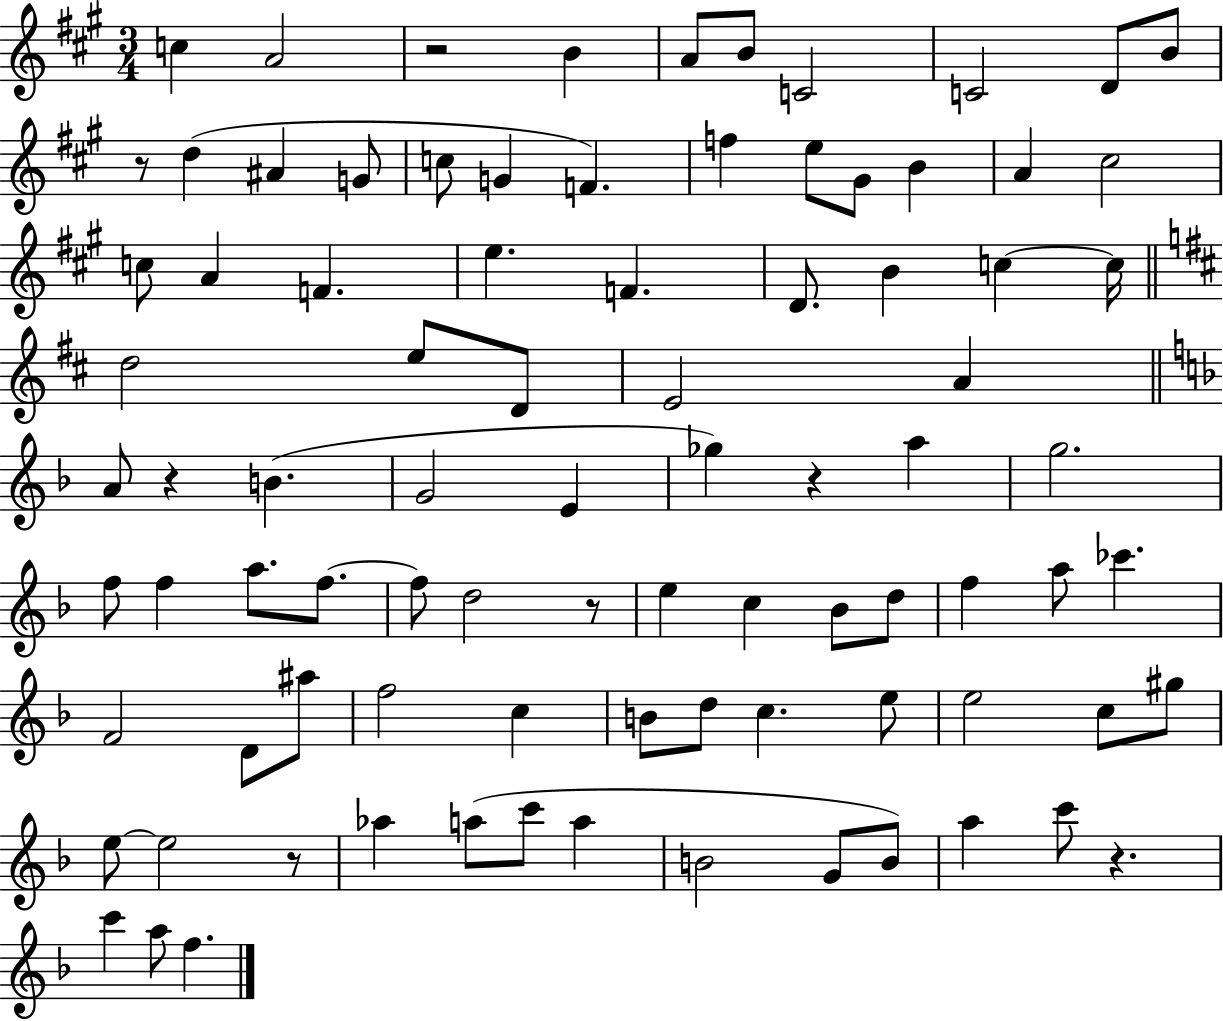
{
  \clef treble
  \numericTimeSignature
  \time 3/4
  \key a \major
  c''4 a'2 | r2 b'4 | a'8 b'8 c'2 | c'2 d'8 b'8 | \break r8 d''4( ais'4 g'8 | c''8 g'4 f'4.) | f''4 e''8 gis'8 b'4 | a'4 cis''2 | \break c''8 a'4 f'4. | e''4. f'4. | d'8. b'4 c''4~ c''16 | \bar "||" \break \key b \minor d''2 e''8 d'8 | e'2 a'4 | \bar "||" \break \key f \major a'8 r4 b'4.( | g'2 e'4 | ges''4) r4 a''4 | g''2. | \break f''8 f''4 a''8. f''8.~ | f''8 d''2 r8 | e''4 c''4 bes'8 d''8 | f''4 a''8 ces'''4. | \break f'2 d'8 ais''8 | f''2 c''4 | b'8 d''8 c''4. e''8 | e''2 c''8 gis''8 | \break e''8~ e''2 r8 | aes''4 a''8( c'''8 a''4 | b'2 g'8 b'8) | a''4 c'''8 r4. | \break c'''4 a''8 f''4. | \bar "|."
}